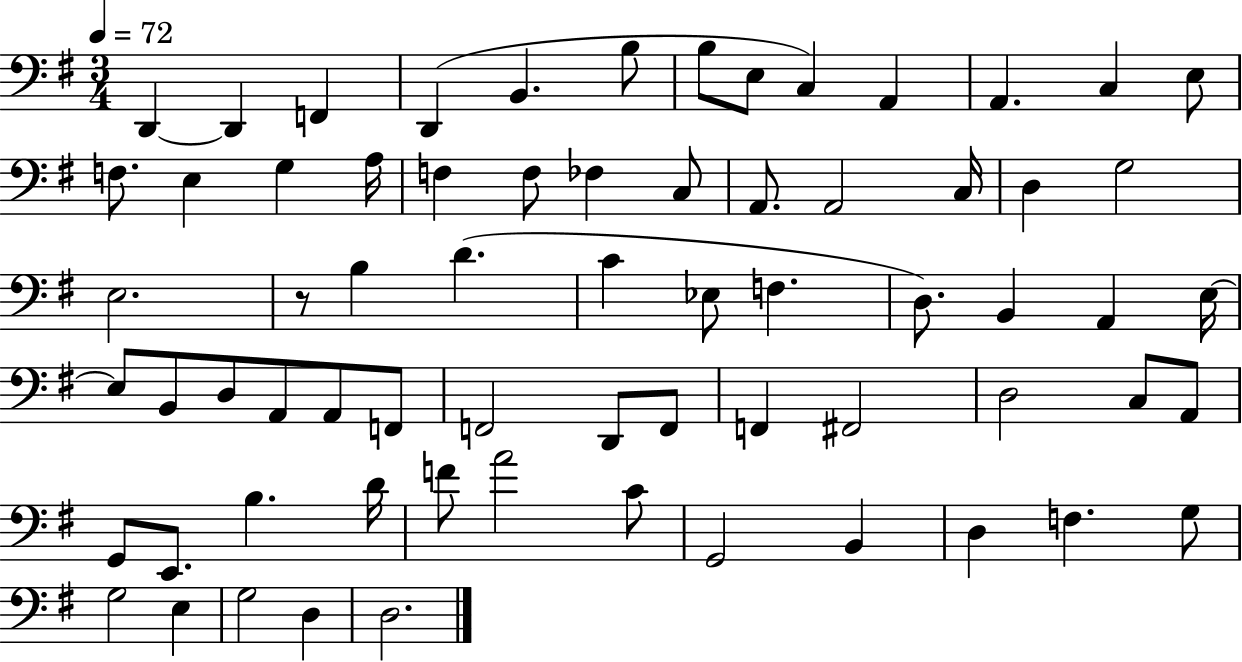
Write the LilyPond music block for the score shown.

{
  \clef bass
  \numericTimeSignature
  \time 3/4
  \key g \major
  \tempo 4 = 72
  d,4~ d,4 f,4 | d,4( b,4. b8 | b8 e8 c4) a,4 | a,4. c4 e8 | \break f8. e4 g4 a16 | f4 f8 fes4 c8 | a,8. a,2 c16 | d4 g2 | \break e2. | r8 b4 d'4.( | c'4 ees8 f4. | d8.) b,4 a,4 e16~ | \break e8 b,8 d8 a,8 a,8 f,8 | f,2 d,8 f,8 | f,4 fis,2 | d2 c8 a,8 | \break g,8 e,8. b4. d'16 | f'8 a'2 c'8 | g,2 b,4 | d4 f4. g8 | \break g2 e4 | g2 d4 | d2. | \bar "|."
}